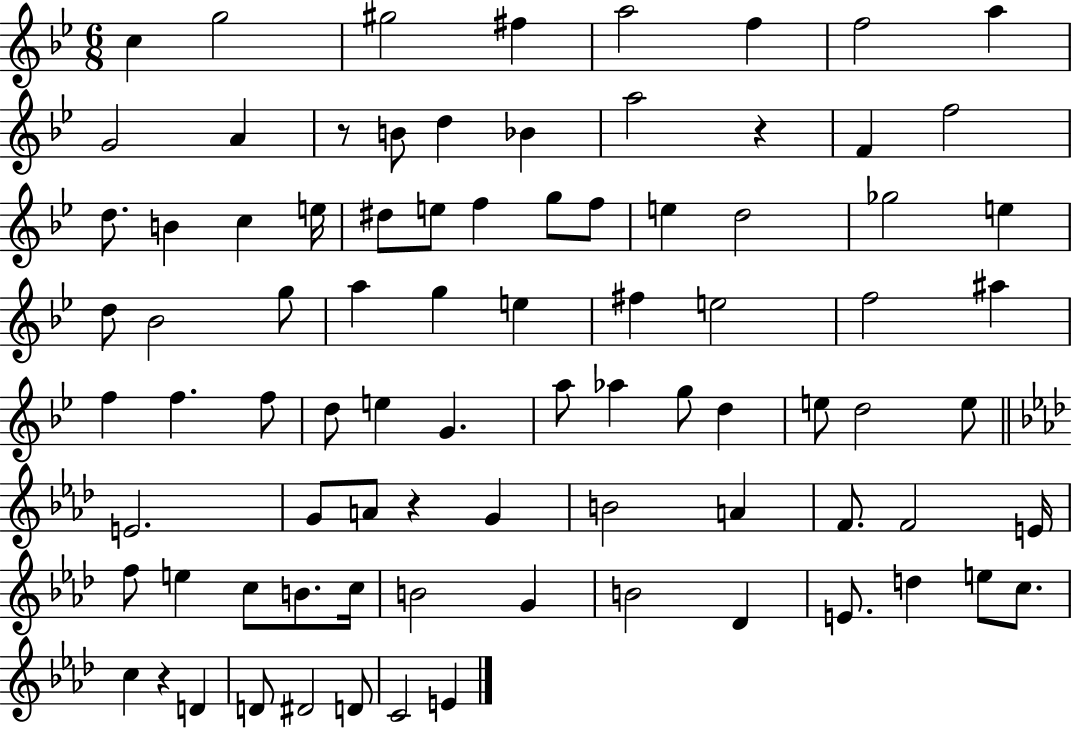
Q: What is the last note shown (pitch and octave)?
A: E4